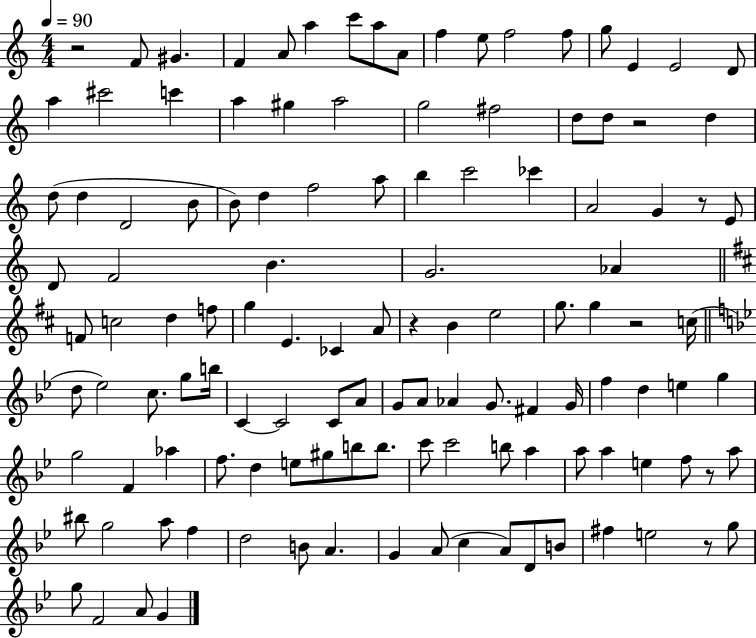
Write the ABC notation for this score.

X:1
T:
M:4/4
L:1/8
Q:1/4=90
K:C
z4 F ^G3 | F2 A a2 c' a A | f2 e f4 f | g E2 E4 D |
a2 ^c'4 =c'2 | a2 ^g2 a4 | g4 ^f4 | d d z4 d2 |
(d d2 D4 B | B) d2 f4 a | b2 c'4 _c'2 | A4 G2 z E |
D F4 B3 | G6 _A2 ||
K:Bm
=F =c4 d2 =f | g2 E3 _C2 A | z2 B2 e4 | g3/2 g2 z4 (=c/2 ||
K:Bb
d e4) c3/2 g =b/2 | C2- C4 C A | G A _A2 G3/2 ^F2 G/2 | f2 d2 =e2 g2 |
g4 F2 _a2 | f3/2 d2 =e ^g =b =b3/2 | c' c'4 =b a2 | a a2 =e2 f z a |
^b g4 a f2 | d4 =B A3 | G2 (A c2 A) D =B | ^f2 =e4 z g |
g F4 A G2 |]